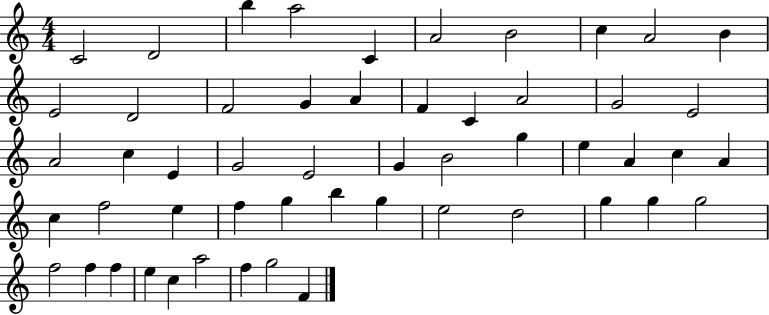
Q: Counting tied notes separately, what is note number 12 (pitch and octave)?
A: D4